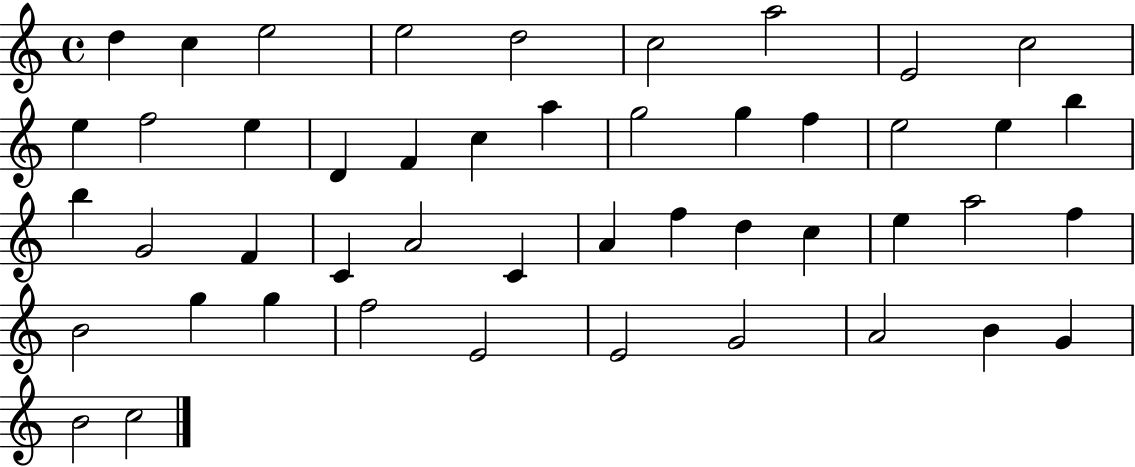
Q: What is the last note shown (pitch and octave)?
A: C5